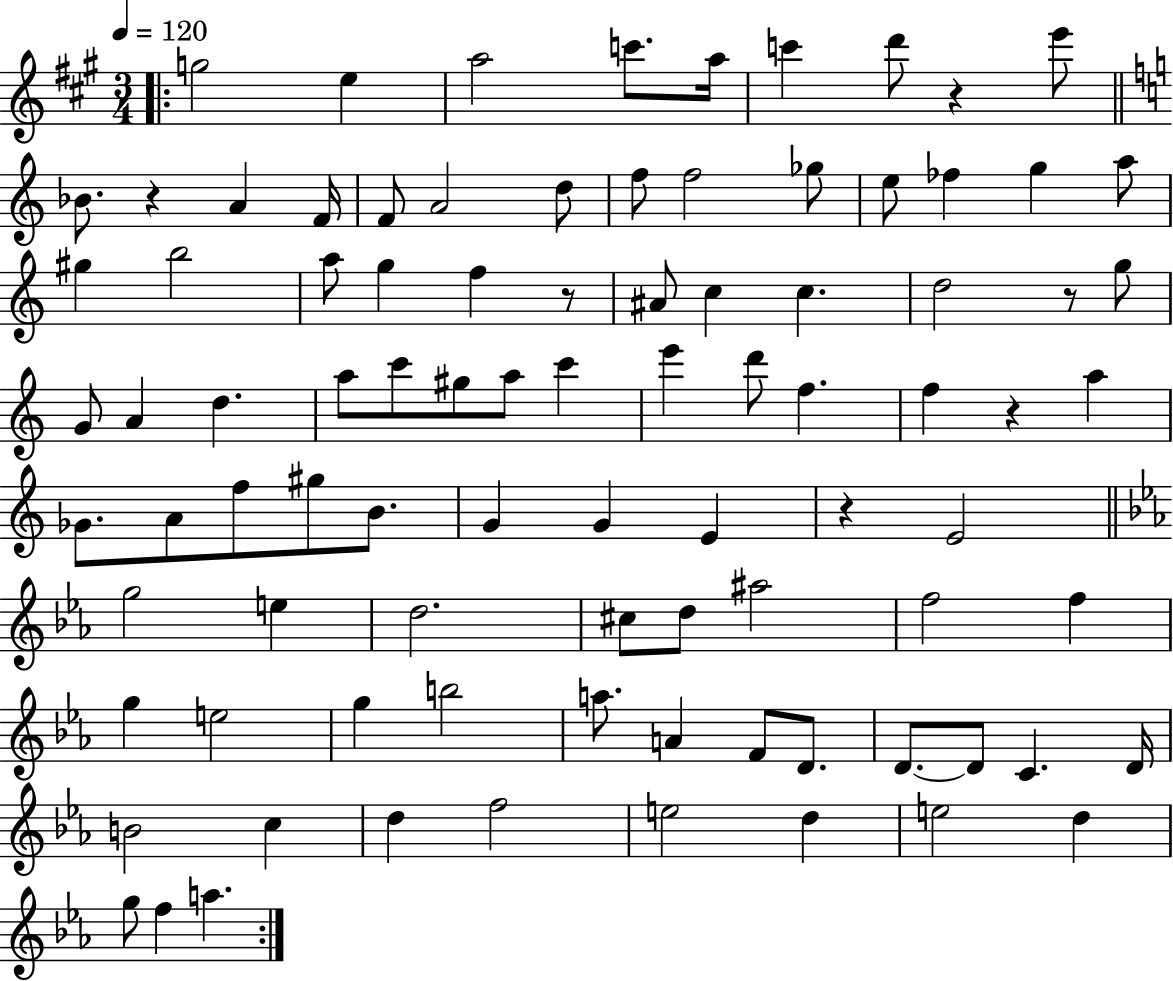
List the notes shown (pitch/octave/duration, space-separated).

G5/h E5/q A5/h C6/e. A5/s C6/q D6/e R/q E6/e Bb4/e. R/q A4/q F4/s F4/e A4/h D5/e F5/e F5/h Gb5/e E5/e Fb5/q G5/q A5/e G#5/q B5/h A5/e G5/q F5/q R/e A#4/e C5/q C5/q. D5/h R/e G5/e G4/e A4/q D5/q. A5/e C6/e G#5/e A5/e C6/q E6/q D6/e F5/q. F5/q R/q A5/q Gb4/e. A4/e F5/e G#5/e B4/e. G4/q G4/q E4/q R/q E4/h G5/h E5/q D5/h. C#5/e D5/e A#5/h F5/h F5/q G5/q E5/h G5/q B5/h A5/e. A4/q F4/e D4/e. D4/e. D4/e C4/q. D4/s B4/h C5/q D5/q F5/h E5/h D5/q E5/h D5/q G5/e F5/q A5/q.